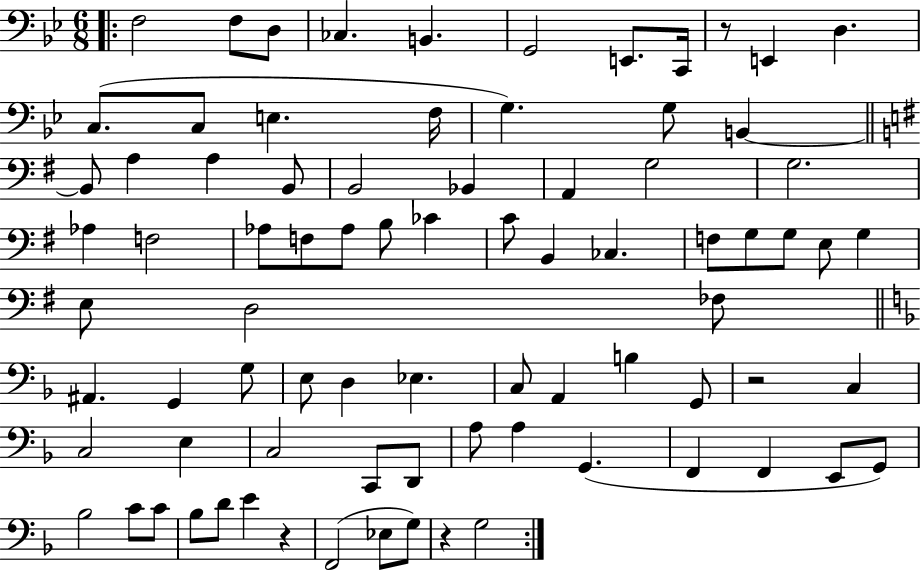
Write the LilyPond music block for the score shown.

{
  \clef bass
  \numericTimeSignature
  \time 6/8
  \key bes \major
  \repeat volta 2 { \bar ".|:" f2 f8 d8 | ces4. b,4. | g,2 e,8. c,16 | r8 e,4 d4. | \break c8.( c8 e4. f16 | g4.) g8 b,4~ | \bar "||" \break \key e \minor b,8 a4 a4 b,8 | b,2 bes,4 | a,4 g2 | g2. | \break aes4 f2 | aes8 f8 aes8 b8 ces'4 | c'8 b,4 ces4. | f8 g8 g8 e8 g4 | \break e8 d2 fes8 | \bar "||" \break \key f \major ais,4. g,4 g8 | e8 d4 ees4. | c8 a,4 b4 g,8 | r2 c4 | \break c2 e4 | c2 c,8 d,8 | a8 a4 g,4.( | f,4 f,4 e,8 g,8) | \break bes2 c'8 c'8 | bes8 d'8 e'4 r4 | f,2( ees8 g8) | r4 g2 | \break }
}